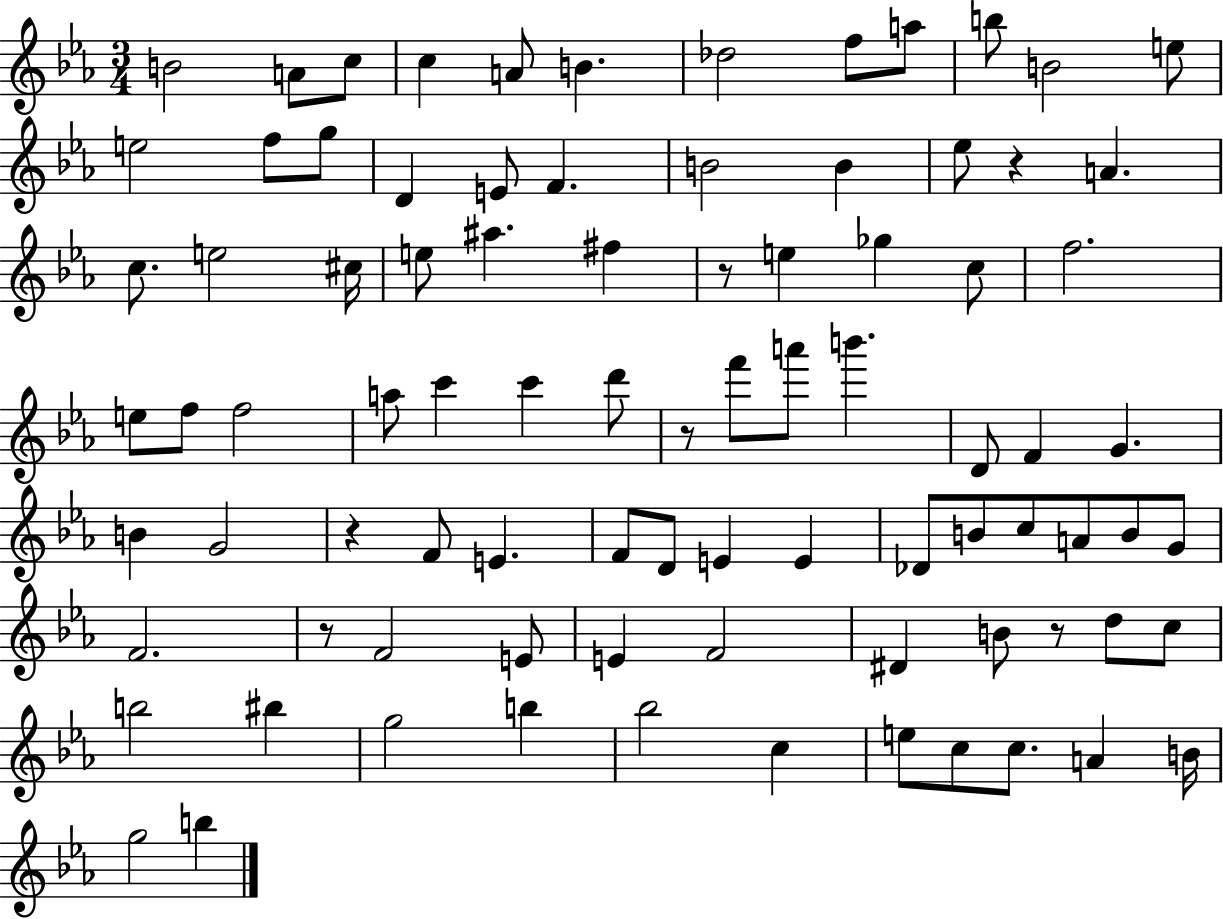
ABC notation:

X:1
T:
M:3/4
L:1/8
K:Eb
=B4 =A c | c2 =A =B3 | _d4 f =a | =b =B4 =e |
=e4 f g | D2 =E F3 | =B4 =B2 | e z2 =A3 |
c3/2 =e4 ^c/2 | =e ^a3 ^f2 | z =e2 _g2 c | f6 |
=e f f4 | =a c'2 c'2 d' | z f' =a' =b'3 | D F2 G3 |
=B2 G4 | z2 F =E3 | F D =E2 =E2 | _D =B c =A =B G |
F6 | z F4 =E | =E2 F4 | ^D2 =B z =d c |
=b4 ^b2 | g4 =b2 | b4 c2 | =e c c3/2 =A2 =B/2 |
g4 =b2 |]